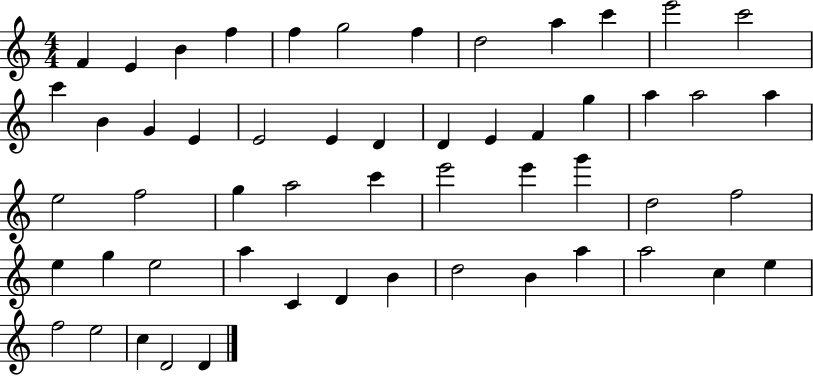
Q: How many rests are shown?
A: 0